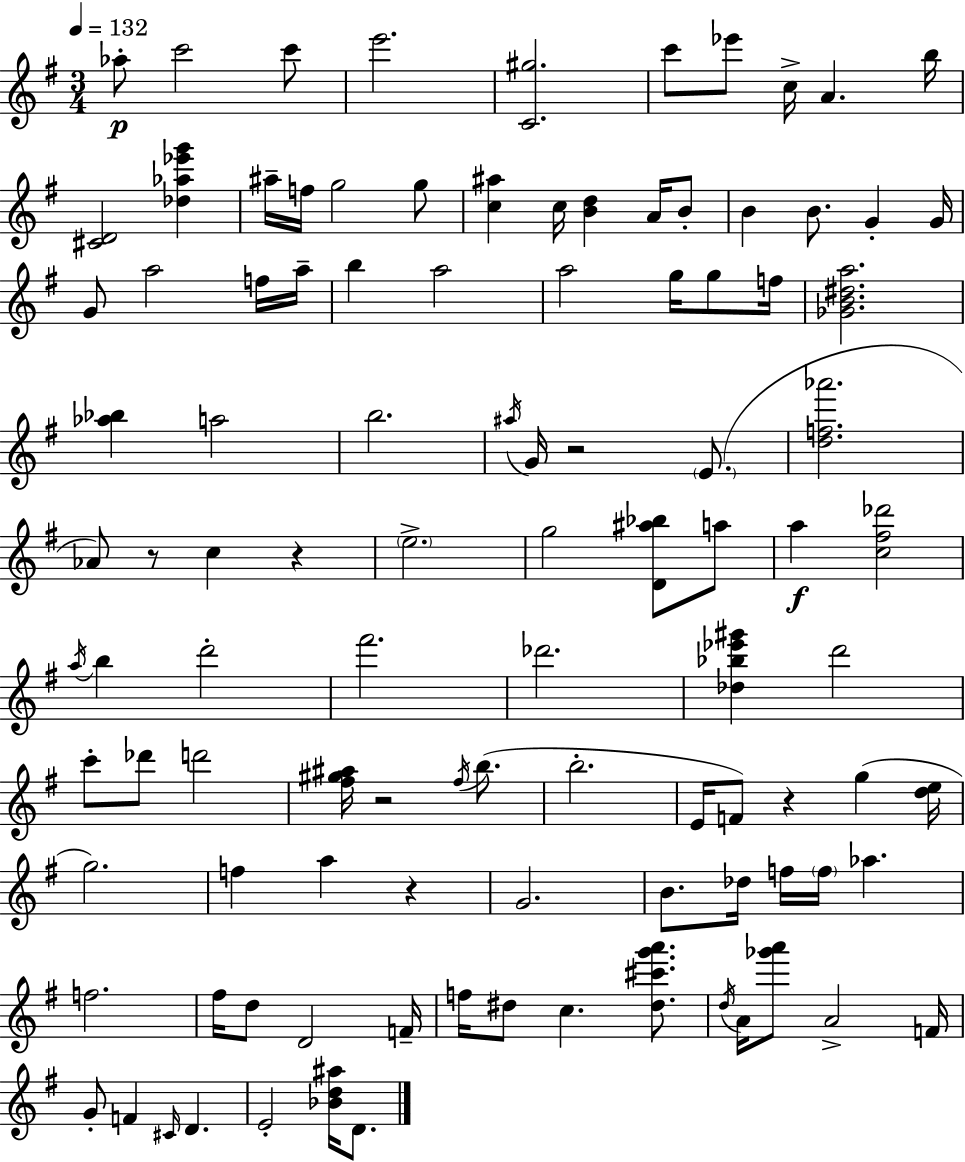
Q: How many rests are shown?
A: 6